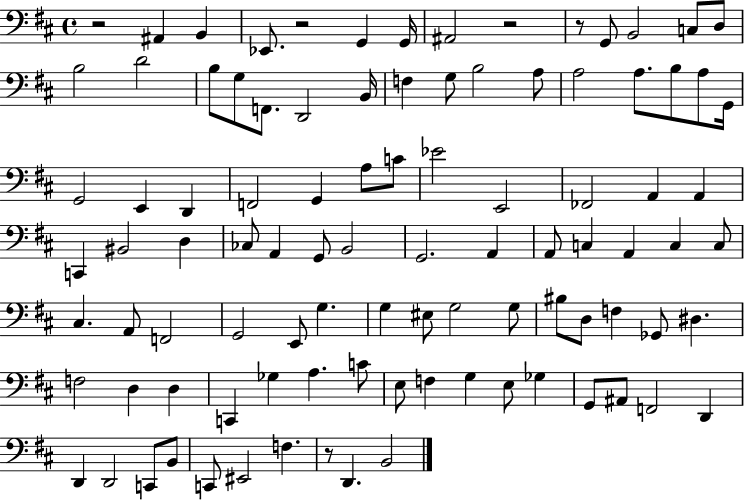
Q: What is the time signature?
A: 4/4